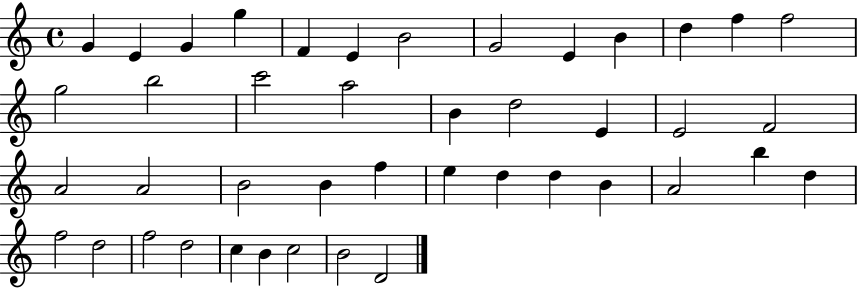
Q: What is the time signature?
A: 4/4